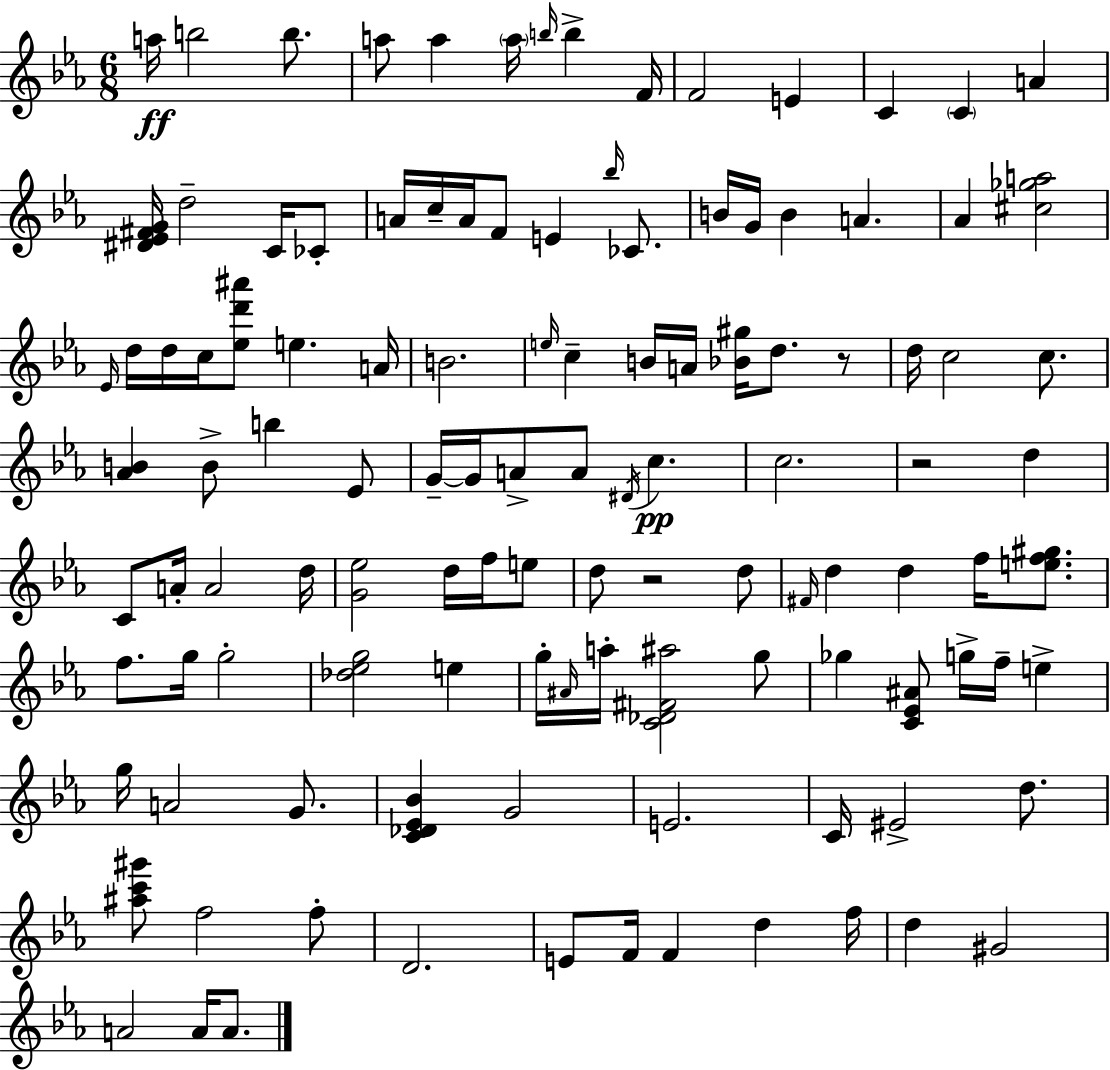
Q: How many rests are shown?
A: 3